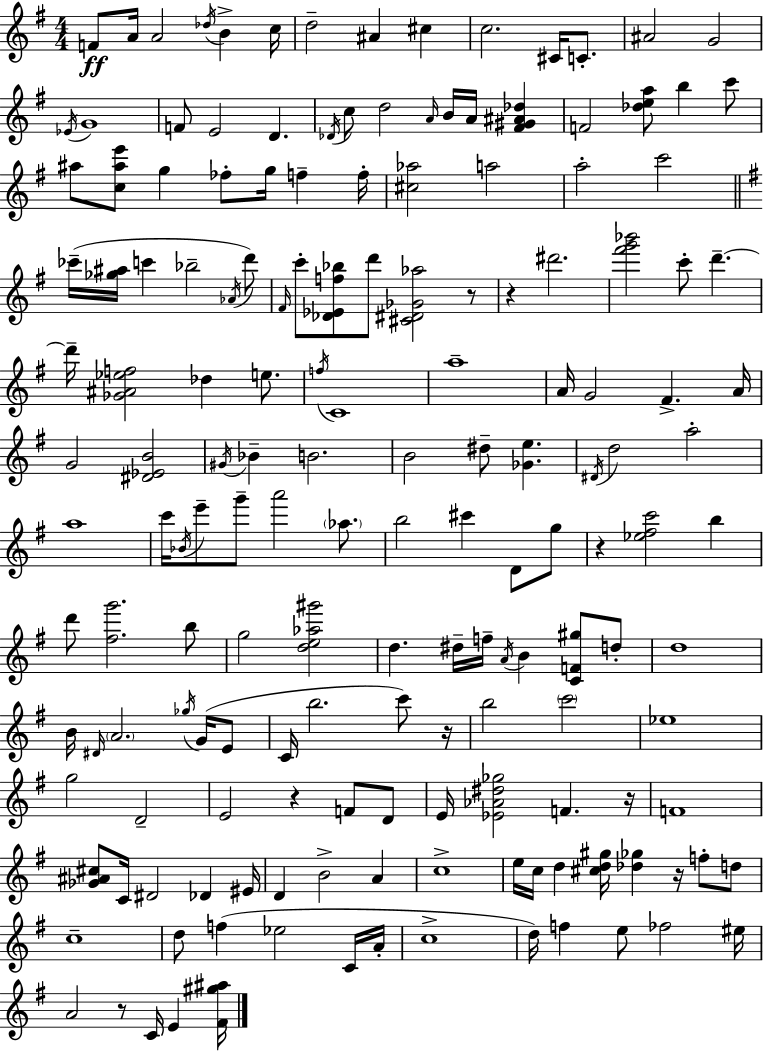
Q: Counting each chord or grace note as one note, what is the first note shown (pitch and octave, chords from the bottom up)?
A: F4